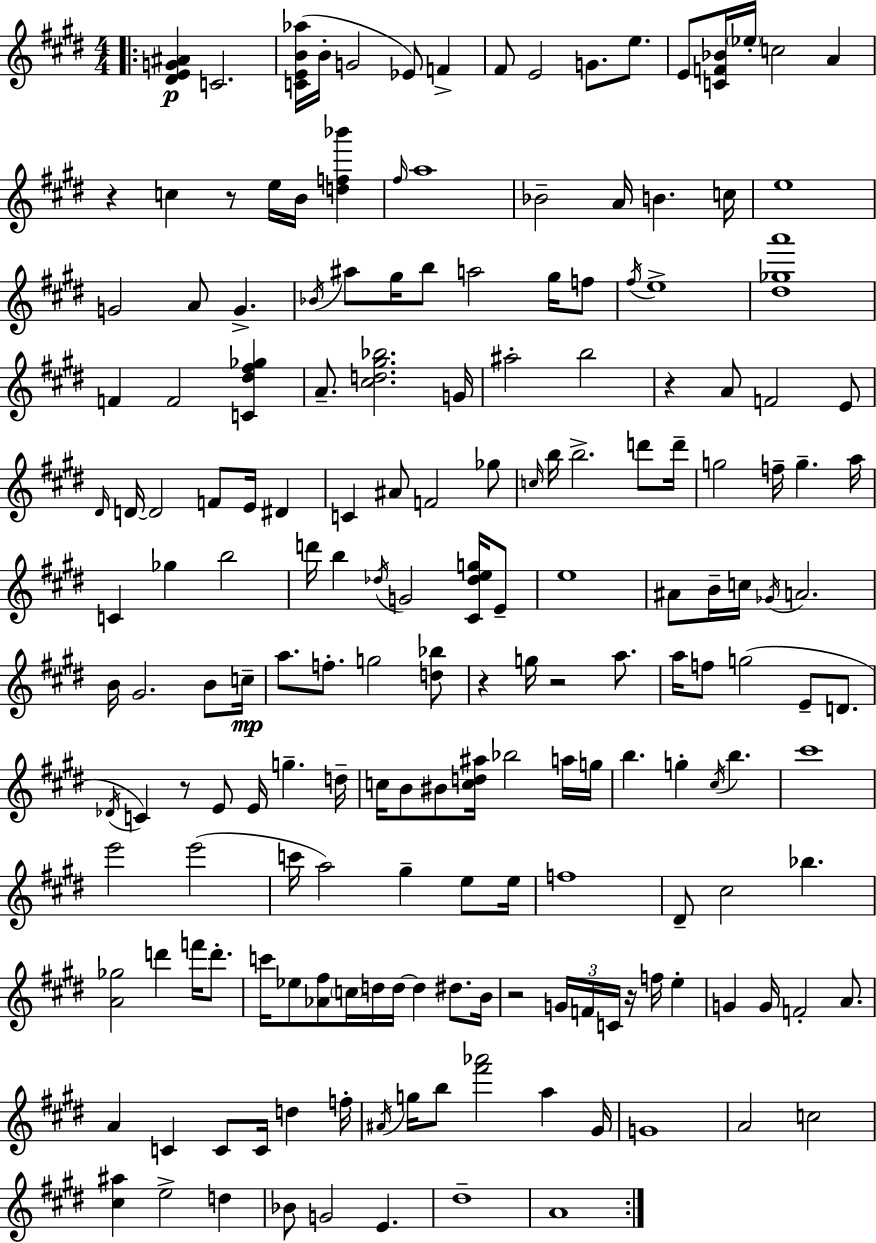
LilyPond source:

{
  \clef treble
  \numericTimeSignature
  \time 4/4
  \key e \major
  \repeat volta 2 { \bar ".|:" <dis' e' g' ais'>4\p c'2. | <c' e' b' aes''>16( b'16-. g'2 ees'8) f'4-> | fis'8 e'2 g'8. e''8. | e'8 <c' f' bes'>16 \parenthesize ees''16-. c''2 a'4 | \break r4 c''4 r8 e''16 b'16 <d'' f'' bes'''>4 | \grace { fis''16 } a''1 | bes'2-- a'16 b'4. c''16 | e''1 | \break g'2 a'8 g'4.-> | \acciaccatura { bes'16 } ais''8 gis''16 b''8 a''2 gis''16 f''8 | \acciaccatura { fis''16 } e''1-> | <dis'' ges'' a'''>1 | \break f'4 f'2 <c' dis'' fis'' ges''>4 | a'8.-- <cis'' d'' gis'' bes''>2. g'16 | ais''2-. b''2 | r4 a'8 f'2 e'8 | \break \grace { dis'16 } d'16~ d'2 f'8 e'16 dis'4 | c'4 ais'8 f'2 ges''8 | \grace { c''16 } b''16 b''2.-> d'''8 d'''16-- | g''2 f''16-- g''4.-- a''16 | \break c'4 ges''4 b''2 | d'''16 b''4 \acciaccatura { des''16 } g'2 <cis' des'' e'' g''>16 e'8-- | e''1 | ais'8 b'16-- c''16 \acciaccatura { ges'16 } a'2. | \break b'16 gis'2. b'8 c''16--\mp | a''8. f''8.-. g''2 <d'' bes''>8 | r4 g''16 r2 a''8. | a''16 f''8 g''2( e'8-- d'8. | \break \acciaccatura { des'16 } c'4) r8 e'8 e'16 g''4.-- d''16-- | c''16 b'8 bis'8 <c'' d'' ais''>16 bes''2 a''16 g''16 | b''4. g''4-. \acciaccatura { cis''16 } b''4. | cis'''1 | \break e'''2 e'''2( | c'''16 a''2) gis''4-- e''8 e''16 | f''1 | dis'8-- cis''2 bes''4. | \break <a' ges''>2 d'''4 f'''16 d'''8.-. | c'''16 ees''8 <aes' fis''>8 \parenthesize c''16 d''16 d''16~ d''4 dis''8. b'16 | r2 \tuplet 3/2 { g'16 f'16 c'16 } r16 f''16 e''4-. | g'4 g'16 f'2-. a'8. | \break a'4 c'4 c'8 c'16 d''4 f''16-. | \acciaccatura { ais'16 } g''16 b''8 <fis''' aes'''>2 a''4 gis'16 | g'1 | a'2 c''2 | \break <cis'' ais''>4 e''2-> d''4 | bes'8 g'2 e'4. | dis''1-- | a'1 | \break }
}